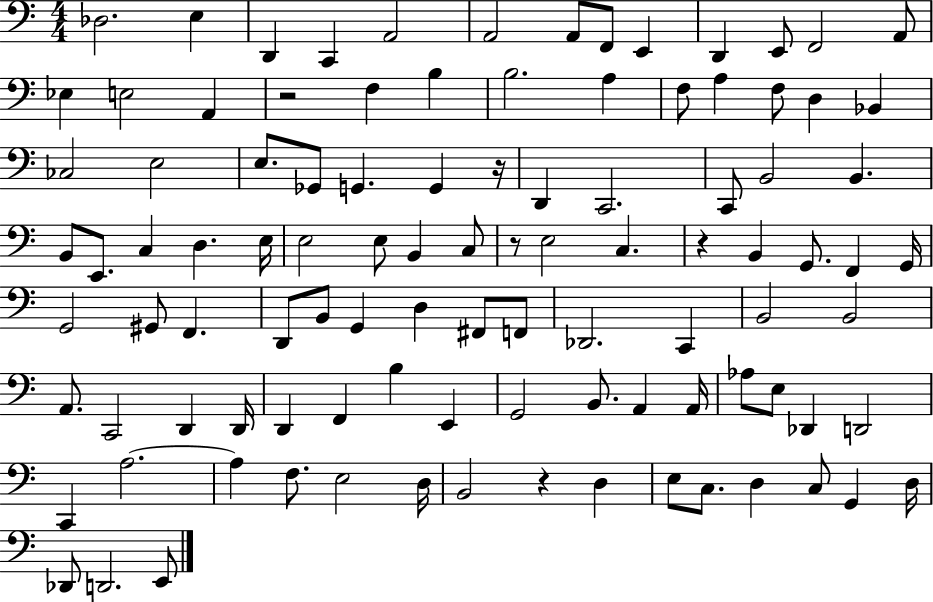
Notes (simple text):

Db3/h. E3/q D2/q C2/q A2/h A2/h A2/e F2/e E2/q D2/q E2/e F2/h A2/e Eb3/q E3/h A2/q R/h F3/q B3/q B3/h. A3/q F3/e A3/q F3/e D3/q Bb2/q Cb3/h E3/h E3/e. Gb2/e G2/q. G2/q R/s D2/q C2/h. C2/e B2/h B2/q. B2/e E2/e. C3/q D3/q. E3/s E3/h E3/e B2/q C3/e R/e E3/h C3/q. R/q B2/q G2/e. F2/q G2/s G2/h G#2/e F2/q. D2/e B2/e G2/q D3/q F#2/e F2/e Db2/h. C2/q B2/h B2/h A2/e. C2/h D2/q D2/s D2/q F2/q B3/q E2/q G2/h B2/e. A2/q A2/s Ab3/e E3/e Db2/q D2/h C2/q A3/h. A3/q F3/e. E3/h D3/s B2/h R/q D3/q E3/e C3/e. D3/q C3/e G2/q D3/s Db2/e D2/h. E2/e